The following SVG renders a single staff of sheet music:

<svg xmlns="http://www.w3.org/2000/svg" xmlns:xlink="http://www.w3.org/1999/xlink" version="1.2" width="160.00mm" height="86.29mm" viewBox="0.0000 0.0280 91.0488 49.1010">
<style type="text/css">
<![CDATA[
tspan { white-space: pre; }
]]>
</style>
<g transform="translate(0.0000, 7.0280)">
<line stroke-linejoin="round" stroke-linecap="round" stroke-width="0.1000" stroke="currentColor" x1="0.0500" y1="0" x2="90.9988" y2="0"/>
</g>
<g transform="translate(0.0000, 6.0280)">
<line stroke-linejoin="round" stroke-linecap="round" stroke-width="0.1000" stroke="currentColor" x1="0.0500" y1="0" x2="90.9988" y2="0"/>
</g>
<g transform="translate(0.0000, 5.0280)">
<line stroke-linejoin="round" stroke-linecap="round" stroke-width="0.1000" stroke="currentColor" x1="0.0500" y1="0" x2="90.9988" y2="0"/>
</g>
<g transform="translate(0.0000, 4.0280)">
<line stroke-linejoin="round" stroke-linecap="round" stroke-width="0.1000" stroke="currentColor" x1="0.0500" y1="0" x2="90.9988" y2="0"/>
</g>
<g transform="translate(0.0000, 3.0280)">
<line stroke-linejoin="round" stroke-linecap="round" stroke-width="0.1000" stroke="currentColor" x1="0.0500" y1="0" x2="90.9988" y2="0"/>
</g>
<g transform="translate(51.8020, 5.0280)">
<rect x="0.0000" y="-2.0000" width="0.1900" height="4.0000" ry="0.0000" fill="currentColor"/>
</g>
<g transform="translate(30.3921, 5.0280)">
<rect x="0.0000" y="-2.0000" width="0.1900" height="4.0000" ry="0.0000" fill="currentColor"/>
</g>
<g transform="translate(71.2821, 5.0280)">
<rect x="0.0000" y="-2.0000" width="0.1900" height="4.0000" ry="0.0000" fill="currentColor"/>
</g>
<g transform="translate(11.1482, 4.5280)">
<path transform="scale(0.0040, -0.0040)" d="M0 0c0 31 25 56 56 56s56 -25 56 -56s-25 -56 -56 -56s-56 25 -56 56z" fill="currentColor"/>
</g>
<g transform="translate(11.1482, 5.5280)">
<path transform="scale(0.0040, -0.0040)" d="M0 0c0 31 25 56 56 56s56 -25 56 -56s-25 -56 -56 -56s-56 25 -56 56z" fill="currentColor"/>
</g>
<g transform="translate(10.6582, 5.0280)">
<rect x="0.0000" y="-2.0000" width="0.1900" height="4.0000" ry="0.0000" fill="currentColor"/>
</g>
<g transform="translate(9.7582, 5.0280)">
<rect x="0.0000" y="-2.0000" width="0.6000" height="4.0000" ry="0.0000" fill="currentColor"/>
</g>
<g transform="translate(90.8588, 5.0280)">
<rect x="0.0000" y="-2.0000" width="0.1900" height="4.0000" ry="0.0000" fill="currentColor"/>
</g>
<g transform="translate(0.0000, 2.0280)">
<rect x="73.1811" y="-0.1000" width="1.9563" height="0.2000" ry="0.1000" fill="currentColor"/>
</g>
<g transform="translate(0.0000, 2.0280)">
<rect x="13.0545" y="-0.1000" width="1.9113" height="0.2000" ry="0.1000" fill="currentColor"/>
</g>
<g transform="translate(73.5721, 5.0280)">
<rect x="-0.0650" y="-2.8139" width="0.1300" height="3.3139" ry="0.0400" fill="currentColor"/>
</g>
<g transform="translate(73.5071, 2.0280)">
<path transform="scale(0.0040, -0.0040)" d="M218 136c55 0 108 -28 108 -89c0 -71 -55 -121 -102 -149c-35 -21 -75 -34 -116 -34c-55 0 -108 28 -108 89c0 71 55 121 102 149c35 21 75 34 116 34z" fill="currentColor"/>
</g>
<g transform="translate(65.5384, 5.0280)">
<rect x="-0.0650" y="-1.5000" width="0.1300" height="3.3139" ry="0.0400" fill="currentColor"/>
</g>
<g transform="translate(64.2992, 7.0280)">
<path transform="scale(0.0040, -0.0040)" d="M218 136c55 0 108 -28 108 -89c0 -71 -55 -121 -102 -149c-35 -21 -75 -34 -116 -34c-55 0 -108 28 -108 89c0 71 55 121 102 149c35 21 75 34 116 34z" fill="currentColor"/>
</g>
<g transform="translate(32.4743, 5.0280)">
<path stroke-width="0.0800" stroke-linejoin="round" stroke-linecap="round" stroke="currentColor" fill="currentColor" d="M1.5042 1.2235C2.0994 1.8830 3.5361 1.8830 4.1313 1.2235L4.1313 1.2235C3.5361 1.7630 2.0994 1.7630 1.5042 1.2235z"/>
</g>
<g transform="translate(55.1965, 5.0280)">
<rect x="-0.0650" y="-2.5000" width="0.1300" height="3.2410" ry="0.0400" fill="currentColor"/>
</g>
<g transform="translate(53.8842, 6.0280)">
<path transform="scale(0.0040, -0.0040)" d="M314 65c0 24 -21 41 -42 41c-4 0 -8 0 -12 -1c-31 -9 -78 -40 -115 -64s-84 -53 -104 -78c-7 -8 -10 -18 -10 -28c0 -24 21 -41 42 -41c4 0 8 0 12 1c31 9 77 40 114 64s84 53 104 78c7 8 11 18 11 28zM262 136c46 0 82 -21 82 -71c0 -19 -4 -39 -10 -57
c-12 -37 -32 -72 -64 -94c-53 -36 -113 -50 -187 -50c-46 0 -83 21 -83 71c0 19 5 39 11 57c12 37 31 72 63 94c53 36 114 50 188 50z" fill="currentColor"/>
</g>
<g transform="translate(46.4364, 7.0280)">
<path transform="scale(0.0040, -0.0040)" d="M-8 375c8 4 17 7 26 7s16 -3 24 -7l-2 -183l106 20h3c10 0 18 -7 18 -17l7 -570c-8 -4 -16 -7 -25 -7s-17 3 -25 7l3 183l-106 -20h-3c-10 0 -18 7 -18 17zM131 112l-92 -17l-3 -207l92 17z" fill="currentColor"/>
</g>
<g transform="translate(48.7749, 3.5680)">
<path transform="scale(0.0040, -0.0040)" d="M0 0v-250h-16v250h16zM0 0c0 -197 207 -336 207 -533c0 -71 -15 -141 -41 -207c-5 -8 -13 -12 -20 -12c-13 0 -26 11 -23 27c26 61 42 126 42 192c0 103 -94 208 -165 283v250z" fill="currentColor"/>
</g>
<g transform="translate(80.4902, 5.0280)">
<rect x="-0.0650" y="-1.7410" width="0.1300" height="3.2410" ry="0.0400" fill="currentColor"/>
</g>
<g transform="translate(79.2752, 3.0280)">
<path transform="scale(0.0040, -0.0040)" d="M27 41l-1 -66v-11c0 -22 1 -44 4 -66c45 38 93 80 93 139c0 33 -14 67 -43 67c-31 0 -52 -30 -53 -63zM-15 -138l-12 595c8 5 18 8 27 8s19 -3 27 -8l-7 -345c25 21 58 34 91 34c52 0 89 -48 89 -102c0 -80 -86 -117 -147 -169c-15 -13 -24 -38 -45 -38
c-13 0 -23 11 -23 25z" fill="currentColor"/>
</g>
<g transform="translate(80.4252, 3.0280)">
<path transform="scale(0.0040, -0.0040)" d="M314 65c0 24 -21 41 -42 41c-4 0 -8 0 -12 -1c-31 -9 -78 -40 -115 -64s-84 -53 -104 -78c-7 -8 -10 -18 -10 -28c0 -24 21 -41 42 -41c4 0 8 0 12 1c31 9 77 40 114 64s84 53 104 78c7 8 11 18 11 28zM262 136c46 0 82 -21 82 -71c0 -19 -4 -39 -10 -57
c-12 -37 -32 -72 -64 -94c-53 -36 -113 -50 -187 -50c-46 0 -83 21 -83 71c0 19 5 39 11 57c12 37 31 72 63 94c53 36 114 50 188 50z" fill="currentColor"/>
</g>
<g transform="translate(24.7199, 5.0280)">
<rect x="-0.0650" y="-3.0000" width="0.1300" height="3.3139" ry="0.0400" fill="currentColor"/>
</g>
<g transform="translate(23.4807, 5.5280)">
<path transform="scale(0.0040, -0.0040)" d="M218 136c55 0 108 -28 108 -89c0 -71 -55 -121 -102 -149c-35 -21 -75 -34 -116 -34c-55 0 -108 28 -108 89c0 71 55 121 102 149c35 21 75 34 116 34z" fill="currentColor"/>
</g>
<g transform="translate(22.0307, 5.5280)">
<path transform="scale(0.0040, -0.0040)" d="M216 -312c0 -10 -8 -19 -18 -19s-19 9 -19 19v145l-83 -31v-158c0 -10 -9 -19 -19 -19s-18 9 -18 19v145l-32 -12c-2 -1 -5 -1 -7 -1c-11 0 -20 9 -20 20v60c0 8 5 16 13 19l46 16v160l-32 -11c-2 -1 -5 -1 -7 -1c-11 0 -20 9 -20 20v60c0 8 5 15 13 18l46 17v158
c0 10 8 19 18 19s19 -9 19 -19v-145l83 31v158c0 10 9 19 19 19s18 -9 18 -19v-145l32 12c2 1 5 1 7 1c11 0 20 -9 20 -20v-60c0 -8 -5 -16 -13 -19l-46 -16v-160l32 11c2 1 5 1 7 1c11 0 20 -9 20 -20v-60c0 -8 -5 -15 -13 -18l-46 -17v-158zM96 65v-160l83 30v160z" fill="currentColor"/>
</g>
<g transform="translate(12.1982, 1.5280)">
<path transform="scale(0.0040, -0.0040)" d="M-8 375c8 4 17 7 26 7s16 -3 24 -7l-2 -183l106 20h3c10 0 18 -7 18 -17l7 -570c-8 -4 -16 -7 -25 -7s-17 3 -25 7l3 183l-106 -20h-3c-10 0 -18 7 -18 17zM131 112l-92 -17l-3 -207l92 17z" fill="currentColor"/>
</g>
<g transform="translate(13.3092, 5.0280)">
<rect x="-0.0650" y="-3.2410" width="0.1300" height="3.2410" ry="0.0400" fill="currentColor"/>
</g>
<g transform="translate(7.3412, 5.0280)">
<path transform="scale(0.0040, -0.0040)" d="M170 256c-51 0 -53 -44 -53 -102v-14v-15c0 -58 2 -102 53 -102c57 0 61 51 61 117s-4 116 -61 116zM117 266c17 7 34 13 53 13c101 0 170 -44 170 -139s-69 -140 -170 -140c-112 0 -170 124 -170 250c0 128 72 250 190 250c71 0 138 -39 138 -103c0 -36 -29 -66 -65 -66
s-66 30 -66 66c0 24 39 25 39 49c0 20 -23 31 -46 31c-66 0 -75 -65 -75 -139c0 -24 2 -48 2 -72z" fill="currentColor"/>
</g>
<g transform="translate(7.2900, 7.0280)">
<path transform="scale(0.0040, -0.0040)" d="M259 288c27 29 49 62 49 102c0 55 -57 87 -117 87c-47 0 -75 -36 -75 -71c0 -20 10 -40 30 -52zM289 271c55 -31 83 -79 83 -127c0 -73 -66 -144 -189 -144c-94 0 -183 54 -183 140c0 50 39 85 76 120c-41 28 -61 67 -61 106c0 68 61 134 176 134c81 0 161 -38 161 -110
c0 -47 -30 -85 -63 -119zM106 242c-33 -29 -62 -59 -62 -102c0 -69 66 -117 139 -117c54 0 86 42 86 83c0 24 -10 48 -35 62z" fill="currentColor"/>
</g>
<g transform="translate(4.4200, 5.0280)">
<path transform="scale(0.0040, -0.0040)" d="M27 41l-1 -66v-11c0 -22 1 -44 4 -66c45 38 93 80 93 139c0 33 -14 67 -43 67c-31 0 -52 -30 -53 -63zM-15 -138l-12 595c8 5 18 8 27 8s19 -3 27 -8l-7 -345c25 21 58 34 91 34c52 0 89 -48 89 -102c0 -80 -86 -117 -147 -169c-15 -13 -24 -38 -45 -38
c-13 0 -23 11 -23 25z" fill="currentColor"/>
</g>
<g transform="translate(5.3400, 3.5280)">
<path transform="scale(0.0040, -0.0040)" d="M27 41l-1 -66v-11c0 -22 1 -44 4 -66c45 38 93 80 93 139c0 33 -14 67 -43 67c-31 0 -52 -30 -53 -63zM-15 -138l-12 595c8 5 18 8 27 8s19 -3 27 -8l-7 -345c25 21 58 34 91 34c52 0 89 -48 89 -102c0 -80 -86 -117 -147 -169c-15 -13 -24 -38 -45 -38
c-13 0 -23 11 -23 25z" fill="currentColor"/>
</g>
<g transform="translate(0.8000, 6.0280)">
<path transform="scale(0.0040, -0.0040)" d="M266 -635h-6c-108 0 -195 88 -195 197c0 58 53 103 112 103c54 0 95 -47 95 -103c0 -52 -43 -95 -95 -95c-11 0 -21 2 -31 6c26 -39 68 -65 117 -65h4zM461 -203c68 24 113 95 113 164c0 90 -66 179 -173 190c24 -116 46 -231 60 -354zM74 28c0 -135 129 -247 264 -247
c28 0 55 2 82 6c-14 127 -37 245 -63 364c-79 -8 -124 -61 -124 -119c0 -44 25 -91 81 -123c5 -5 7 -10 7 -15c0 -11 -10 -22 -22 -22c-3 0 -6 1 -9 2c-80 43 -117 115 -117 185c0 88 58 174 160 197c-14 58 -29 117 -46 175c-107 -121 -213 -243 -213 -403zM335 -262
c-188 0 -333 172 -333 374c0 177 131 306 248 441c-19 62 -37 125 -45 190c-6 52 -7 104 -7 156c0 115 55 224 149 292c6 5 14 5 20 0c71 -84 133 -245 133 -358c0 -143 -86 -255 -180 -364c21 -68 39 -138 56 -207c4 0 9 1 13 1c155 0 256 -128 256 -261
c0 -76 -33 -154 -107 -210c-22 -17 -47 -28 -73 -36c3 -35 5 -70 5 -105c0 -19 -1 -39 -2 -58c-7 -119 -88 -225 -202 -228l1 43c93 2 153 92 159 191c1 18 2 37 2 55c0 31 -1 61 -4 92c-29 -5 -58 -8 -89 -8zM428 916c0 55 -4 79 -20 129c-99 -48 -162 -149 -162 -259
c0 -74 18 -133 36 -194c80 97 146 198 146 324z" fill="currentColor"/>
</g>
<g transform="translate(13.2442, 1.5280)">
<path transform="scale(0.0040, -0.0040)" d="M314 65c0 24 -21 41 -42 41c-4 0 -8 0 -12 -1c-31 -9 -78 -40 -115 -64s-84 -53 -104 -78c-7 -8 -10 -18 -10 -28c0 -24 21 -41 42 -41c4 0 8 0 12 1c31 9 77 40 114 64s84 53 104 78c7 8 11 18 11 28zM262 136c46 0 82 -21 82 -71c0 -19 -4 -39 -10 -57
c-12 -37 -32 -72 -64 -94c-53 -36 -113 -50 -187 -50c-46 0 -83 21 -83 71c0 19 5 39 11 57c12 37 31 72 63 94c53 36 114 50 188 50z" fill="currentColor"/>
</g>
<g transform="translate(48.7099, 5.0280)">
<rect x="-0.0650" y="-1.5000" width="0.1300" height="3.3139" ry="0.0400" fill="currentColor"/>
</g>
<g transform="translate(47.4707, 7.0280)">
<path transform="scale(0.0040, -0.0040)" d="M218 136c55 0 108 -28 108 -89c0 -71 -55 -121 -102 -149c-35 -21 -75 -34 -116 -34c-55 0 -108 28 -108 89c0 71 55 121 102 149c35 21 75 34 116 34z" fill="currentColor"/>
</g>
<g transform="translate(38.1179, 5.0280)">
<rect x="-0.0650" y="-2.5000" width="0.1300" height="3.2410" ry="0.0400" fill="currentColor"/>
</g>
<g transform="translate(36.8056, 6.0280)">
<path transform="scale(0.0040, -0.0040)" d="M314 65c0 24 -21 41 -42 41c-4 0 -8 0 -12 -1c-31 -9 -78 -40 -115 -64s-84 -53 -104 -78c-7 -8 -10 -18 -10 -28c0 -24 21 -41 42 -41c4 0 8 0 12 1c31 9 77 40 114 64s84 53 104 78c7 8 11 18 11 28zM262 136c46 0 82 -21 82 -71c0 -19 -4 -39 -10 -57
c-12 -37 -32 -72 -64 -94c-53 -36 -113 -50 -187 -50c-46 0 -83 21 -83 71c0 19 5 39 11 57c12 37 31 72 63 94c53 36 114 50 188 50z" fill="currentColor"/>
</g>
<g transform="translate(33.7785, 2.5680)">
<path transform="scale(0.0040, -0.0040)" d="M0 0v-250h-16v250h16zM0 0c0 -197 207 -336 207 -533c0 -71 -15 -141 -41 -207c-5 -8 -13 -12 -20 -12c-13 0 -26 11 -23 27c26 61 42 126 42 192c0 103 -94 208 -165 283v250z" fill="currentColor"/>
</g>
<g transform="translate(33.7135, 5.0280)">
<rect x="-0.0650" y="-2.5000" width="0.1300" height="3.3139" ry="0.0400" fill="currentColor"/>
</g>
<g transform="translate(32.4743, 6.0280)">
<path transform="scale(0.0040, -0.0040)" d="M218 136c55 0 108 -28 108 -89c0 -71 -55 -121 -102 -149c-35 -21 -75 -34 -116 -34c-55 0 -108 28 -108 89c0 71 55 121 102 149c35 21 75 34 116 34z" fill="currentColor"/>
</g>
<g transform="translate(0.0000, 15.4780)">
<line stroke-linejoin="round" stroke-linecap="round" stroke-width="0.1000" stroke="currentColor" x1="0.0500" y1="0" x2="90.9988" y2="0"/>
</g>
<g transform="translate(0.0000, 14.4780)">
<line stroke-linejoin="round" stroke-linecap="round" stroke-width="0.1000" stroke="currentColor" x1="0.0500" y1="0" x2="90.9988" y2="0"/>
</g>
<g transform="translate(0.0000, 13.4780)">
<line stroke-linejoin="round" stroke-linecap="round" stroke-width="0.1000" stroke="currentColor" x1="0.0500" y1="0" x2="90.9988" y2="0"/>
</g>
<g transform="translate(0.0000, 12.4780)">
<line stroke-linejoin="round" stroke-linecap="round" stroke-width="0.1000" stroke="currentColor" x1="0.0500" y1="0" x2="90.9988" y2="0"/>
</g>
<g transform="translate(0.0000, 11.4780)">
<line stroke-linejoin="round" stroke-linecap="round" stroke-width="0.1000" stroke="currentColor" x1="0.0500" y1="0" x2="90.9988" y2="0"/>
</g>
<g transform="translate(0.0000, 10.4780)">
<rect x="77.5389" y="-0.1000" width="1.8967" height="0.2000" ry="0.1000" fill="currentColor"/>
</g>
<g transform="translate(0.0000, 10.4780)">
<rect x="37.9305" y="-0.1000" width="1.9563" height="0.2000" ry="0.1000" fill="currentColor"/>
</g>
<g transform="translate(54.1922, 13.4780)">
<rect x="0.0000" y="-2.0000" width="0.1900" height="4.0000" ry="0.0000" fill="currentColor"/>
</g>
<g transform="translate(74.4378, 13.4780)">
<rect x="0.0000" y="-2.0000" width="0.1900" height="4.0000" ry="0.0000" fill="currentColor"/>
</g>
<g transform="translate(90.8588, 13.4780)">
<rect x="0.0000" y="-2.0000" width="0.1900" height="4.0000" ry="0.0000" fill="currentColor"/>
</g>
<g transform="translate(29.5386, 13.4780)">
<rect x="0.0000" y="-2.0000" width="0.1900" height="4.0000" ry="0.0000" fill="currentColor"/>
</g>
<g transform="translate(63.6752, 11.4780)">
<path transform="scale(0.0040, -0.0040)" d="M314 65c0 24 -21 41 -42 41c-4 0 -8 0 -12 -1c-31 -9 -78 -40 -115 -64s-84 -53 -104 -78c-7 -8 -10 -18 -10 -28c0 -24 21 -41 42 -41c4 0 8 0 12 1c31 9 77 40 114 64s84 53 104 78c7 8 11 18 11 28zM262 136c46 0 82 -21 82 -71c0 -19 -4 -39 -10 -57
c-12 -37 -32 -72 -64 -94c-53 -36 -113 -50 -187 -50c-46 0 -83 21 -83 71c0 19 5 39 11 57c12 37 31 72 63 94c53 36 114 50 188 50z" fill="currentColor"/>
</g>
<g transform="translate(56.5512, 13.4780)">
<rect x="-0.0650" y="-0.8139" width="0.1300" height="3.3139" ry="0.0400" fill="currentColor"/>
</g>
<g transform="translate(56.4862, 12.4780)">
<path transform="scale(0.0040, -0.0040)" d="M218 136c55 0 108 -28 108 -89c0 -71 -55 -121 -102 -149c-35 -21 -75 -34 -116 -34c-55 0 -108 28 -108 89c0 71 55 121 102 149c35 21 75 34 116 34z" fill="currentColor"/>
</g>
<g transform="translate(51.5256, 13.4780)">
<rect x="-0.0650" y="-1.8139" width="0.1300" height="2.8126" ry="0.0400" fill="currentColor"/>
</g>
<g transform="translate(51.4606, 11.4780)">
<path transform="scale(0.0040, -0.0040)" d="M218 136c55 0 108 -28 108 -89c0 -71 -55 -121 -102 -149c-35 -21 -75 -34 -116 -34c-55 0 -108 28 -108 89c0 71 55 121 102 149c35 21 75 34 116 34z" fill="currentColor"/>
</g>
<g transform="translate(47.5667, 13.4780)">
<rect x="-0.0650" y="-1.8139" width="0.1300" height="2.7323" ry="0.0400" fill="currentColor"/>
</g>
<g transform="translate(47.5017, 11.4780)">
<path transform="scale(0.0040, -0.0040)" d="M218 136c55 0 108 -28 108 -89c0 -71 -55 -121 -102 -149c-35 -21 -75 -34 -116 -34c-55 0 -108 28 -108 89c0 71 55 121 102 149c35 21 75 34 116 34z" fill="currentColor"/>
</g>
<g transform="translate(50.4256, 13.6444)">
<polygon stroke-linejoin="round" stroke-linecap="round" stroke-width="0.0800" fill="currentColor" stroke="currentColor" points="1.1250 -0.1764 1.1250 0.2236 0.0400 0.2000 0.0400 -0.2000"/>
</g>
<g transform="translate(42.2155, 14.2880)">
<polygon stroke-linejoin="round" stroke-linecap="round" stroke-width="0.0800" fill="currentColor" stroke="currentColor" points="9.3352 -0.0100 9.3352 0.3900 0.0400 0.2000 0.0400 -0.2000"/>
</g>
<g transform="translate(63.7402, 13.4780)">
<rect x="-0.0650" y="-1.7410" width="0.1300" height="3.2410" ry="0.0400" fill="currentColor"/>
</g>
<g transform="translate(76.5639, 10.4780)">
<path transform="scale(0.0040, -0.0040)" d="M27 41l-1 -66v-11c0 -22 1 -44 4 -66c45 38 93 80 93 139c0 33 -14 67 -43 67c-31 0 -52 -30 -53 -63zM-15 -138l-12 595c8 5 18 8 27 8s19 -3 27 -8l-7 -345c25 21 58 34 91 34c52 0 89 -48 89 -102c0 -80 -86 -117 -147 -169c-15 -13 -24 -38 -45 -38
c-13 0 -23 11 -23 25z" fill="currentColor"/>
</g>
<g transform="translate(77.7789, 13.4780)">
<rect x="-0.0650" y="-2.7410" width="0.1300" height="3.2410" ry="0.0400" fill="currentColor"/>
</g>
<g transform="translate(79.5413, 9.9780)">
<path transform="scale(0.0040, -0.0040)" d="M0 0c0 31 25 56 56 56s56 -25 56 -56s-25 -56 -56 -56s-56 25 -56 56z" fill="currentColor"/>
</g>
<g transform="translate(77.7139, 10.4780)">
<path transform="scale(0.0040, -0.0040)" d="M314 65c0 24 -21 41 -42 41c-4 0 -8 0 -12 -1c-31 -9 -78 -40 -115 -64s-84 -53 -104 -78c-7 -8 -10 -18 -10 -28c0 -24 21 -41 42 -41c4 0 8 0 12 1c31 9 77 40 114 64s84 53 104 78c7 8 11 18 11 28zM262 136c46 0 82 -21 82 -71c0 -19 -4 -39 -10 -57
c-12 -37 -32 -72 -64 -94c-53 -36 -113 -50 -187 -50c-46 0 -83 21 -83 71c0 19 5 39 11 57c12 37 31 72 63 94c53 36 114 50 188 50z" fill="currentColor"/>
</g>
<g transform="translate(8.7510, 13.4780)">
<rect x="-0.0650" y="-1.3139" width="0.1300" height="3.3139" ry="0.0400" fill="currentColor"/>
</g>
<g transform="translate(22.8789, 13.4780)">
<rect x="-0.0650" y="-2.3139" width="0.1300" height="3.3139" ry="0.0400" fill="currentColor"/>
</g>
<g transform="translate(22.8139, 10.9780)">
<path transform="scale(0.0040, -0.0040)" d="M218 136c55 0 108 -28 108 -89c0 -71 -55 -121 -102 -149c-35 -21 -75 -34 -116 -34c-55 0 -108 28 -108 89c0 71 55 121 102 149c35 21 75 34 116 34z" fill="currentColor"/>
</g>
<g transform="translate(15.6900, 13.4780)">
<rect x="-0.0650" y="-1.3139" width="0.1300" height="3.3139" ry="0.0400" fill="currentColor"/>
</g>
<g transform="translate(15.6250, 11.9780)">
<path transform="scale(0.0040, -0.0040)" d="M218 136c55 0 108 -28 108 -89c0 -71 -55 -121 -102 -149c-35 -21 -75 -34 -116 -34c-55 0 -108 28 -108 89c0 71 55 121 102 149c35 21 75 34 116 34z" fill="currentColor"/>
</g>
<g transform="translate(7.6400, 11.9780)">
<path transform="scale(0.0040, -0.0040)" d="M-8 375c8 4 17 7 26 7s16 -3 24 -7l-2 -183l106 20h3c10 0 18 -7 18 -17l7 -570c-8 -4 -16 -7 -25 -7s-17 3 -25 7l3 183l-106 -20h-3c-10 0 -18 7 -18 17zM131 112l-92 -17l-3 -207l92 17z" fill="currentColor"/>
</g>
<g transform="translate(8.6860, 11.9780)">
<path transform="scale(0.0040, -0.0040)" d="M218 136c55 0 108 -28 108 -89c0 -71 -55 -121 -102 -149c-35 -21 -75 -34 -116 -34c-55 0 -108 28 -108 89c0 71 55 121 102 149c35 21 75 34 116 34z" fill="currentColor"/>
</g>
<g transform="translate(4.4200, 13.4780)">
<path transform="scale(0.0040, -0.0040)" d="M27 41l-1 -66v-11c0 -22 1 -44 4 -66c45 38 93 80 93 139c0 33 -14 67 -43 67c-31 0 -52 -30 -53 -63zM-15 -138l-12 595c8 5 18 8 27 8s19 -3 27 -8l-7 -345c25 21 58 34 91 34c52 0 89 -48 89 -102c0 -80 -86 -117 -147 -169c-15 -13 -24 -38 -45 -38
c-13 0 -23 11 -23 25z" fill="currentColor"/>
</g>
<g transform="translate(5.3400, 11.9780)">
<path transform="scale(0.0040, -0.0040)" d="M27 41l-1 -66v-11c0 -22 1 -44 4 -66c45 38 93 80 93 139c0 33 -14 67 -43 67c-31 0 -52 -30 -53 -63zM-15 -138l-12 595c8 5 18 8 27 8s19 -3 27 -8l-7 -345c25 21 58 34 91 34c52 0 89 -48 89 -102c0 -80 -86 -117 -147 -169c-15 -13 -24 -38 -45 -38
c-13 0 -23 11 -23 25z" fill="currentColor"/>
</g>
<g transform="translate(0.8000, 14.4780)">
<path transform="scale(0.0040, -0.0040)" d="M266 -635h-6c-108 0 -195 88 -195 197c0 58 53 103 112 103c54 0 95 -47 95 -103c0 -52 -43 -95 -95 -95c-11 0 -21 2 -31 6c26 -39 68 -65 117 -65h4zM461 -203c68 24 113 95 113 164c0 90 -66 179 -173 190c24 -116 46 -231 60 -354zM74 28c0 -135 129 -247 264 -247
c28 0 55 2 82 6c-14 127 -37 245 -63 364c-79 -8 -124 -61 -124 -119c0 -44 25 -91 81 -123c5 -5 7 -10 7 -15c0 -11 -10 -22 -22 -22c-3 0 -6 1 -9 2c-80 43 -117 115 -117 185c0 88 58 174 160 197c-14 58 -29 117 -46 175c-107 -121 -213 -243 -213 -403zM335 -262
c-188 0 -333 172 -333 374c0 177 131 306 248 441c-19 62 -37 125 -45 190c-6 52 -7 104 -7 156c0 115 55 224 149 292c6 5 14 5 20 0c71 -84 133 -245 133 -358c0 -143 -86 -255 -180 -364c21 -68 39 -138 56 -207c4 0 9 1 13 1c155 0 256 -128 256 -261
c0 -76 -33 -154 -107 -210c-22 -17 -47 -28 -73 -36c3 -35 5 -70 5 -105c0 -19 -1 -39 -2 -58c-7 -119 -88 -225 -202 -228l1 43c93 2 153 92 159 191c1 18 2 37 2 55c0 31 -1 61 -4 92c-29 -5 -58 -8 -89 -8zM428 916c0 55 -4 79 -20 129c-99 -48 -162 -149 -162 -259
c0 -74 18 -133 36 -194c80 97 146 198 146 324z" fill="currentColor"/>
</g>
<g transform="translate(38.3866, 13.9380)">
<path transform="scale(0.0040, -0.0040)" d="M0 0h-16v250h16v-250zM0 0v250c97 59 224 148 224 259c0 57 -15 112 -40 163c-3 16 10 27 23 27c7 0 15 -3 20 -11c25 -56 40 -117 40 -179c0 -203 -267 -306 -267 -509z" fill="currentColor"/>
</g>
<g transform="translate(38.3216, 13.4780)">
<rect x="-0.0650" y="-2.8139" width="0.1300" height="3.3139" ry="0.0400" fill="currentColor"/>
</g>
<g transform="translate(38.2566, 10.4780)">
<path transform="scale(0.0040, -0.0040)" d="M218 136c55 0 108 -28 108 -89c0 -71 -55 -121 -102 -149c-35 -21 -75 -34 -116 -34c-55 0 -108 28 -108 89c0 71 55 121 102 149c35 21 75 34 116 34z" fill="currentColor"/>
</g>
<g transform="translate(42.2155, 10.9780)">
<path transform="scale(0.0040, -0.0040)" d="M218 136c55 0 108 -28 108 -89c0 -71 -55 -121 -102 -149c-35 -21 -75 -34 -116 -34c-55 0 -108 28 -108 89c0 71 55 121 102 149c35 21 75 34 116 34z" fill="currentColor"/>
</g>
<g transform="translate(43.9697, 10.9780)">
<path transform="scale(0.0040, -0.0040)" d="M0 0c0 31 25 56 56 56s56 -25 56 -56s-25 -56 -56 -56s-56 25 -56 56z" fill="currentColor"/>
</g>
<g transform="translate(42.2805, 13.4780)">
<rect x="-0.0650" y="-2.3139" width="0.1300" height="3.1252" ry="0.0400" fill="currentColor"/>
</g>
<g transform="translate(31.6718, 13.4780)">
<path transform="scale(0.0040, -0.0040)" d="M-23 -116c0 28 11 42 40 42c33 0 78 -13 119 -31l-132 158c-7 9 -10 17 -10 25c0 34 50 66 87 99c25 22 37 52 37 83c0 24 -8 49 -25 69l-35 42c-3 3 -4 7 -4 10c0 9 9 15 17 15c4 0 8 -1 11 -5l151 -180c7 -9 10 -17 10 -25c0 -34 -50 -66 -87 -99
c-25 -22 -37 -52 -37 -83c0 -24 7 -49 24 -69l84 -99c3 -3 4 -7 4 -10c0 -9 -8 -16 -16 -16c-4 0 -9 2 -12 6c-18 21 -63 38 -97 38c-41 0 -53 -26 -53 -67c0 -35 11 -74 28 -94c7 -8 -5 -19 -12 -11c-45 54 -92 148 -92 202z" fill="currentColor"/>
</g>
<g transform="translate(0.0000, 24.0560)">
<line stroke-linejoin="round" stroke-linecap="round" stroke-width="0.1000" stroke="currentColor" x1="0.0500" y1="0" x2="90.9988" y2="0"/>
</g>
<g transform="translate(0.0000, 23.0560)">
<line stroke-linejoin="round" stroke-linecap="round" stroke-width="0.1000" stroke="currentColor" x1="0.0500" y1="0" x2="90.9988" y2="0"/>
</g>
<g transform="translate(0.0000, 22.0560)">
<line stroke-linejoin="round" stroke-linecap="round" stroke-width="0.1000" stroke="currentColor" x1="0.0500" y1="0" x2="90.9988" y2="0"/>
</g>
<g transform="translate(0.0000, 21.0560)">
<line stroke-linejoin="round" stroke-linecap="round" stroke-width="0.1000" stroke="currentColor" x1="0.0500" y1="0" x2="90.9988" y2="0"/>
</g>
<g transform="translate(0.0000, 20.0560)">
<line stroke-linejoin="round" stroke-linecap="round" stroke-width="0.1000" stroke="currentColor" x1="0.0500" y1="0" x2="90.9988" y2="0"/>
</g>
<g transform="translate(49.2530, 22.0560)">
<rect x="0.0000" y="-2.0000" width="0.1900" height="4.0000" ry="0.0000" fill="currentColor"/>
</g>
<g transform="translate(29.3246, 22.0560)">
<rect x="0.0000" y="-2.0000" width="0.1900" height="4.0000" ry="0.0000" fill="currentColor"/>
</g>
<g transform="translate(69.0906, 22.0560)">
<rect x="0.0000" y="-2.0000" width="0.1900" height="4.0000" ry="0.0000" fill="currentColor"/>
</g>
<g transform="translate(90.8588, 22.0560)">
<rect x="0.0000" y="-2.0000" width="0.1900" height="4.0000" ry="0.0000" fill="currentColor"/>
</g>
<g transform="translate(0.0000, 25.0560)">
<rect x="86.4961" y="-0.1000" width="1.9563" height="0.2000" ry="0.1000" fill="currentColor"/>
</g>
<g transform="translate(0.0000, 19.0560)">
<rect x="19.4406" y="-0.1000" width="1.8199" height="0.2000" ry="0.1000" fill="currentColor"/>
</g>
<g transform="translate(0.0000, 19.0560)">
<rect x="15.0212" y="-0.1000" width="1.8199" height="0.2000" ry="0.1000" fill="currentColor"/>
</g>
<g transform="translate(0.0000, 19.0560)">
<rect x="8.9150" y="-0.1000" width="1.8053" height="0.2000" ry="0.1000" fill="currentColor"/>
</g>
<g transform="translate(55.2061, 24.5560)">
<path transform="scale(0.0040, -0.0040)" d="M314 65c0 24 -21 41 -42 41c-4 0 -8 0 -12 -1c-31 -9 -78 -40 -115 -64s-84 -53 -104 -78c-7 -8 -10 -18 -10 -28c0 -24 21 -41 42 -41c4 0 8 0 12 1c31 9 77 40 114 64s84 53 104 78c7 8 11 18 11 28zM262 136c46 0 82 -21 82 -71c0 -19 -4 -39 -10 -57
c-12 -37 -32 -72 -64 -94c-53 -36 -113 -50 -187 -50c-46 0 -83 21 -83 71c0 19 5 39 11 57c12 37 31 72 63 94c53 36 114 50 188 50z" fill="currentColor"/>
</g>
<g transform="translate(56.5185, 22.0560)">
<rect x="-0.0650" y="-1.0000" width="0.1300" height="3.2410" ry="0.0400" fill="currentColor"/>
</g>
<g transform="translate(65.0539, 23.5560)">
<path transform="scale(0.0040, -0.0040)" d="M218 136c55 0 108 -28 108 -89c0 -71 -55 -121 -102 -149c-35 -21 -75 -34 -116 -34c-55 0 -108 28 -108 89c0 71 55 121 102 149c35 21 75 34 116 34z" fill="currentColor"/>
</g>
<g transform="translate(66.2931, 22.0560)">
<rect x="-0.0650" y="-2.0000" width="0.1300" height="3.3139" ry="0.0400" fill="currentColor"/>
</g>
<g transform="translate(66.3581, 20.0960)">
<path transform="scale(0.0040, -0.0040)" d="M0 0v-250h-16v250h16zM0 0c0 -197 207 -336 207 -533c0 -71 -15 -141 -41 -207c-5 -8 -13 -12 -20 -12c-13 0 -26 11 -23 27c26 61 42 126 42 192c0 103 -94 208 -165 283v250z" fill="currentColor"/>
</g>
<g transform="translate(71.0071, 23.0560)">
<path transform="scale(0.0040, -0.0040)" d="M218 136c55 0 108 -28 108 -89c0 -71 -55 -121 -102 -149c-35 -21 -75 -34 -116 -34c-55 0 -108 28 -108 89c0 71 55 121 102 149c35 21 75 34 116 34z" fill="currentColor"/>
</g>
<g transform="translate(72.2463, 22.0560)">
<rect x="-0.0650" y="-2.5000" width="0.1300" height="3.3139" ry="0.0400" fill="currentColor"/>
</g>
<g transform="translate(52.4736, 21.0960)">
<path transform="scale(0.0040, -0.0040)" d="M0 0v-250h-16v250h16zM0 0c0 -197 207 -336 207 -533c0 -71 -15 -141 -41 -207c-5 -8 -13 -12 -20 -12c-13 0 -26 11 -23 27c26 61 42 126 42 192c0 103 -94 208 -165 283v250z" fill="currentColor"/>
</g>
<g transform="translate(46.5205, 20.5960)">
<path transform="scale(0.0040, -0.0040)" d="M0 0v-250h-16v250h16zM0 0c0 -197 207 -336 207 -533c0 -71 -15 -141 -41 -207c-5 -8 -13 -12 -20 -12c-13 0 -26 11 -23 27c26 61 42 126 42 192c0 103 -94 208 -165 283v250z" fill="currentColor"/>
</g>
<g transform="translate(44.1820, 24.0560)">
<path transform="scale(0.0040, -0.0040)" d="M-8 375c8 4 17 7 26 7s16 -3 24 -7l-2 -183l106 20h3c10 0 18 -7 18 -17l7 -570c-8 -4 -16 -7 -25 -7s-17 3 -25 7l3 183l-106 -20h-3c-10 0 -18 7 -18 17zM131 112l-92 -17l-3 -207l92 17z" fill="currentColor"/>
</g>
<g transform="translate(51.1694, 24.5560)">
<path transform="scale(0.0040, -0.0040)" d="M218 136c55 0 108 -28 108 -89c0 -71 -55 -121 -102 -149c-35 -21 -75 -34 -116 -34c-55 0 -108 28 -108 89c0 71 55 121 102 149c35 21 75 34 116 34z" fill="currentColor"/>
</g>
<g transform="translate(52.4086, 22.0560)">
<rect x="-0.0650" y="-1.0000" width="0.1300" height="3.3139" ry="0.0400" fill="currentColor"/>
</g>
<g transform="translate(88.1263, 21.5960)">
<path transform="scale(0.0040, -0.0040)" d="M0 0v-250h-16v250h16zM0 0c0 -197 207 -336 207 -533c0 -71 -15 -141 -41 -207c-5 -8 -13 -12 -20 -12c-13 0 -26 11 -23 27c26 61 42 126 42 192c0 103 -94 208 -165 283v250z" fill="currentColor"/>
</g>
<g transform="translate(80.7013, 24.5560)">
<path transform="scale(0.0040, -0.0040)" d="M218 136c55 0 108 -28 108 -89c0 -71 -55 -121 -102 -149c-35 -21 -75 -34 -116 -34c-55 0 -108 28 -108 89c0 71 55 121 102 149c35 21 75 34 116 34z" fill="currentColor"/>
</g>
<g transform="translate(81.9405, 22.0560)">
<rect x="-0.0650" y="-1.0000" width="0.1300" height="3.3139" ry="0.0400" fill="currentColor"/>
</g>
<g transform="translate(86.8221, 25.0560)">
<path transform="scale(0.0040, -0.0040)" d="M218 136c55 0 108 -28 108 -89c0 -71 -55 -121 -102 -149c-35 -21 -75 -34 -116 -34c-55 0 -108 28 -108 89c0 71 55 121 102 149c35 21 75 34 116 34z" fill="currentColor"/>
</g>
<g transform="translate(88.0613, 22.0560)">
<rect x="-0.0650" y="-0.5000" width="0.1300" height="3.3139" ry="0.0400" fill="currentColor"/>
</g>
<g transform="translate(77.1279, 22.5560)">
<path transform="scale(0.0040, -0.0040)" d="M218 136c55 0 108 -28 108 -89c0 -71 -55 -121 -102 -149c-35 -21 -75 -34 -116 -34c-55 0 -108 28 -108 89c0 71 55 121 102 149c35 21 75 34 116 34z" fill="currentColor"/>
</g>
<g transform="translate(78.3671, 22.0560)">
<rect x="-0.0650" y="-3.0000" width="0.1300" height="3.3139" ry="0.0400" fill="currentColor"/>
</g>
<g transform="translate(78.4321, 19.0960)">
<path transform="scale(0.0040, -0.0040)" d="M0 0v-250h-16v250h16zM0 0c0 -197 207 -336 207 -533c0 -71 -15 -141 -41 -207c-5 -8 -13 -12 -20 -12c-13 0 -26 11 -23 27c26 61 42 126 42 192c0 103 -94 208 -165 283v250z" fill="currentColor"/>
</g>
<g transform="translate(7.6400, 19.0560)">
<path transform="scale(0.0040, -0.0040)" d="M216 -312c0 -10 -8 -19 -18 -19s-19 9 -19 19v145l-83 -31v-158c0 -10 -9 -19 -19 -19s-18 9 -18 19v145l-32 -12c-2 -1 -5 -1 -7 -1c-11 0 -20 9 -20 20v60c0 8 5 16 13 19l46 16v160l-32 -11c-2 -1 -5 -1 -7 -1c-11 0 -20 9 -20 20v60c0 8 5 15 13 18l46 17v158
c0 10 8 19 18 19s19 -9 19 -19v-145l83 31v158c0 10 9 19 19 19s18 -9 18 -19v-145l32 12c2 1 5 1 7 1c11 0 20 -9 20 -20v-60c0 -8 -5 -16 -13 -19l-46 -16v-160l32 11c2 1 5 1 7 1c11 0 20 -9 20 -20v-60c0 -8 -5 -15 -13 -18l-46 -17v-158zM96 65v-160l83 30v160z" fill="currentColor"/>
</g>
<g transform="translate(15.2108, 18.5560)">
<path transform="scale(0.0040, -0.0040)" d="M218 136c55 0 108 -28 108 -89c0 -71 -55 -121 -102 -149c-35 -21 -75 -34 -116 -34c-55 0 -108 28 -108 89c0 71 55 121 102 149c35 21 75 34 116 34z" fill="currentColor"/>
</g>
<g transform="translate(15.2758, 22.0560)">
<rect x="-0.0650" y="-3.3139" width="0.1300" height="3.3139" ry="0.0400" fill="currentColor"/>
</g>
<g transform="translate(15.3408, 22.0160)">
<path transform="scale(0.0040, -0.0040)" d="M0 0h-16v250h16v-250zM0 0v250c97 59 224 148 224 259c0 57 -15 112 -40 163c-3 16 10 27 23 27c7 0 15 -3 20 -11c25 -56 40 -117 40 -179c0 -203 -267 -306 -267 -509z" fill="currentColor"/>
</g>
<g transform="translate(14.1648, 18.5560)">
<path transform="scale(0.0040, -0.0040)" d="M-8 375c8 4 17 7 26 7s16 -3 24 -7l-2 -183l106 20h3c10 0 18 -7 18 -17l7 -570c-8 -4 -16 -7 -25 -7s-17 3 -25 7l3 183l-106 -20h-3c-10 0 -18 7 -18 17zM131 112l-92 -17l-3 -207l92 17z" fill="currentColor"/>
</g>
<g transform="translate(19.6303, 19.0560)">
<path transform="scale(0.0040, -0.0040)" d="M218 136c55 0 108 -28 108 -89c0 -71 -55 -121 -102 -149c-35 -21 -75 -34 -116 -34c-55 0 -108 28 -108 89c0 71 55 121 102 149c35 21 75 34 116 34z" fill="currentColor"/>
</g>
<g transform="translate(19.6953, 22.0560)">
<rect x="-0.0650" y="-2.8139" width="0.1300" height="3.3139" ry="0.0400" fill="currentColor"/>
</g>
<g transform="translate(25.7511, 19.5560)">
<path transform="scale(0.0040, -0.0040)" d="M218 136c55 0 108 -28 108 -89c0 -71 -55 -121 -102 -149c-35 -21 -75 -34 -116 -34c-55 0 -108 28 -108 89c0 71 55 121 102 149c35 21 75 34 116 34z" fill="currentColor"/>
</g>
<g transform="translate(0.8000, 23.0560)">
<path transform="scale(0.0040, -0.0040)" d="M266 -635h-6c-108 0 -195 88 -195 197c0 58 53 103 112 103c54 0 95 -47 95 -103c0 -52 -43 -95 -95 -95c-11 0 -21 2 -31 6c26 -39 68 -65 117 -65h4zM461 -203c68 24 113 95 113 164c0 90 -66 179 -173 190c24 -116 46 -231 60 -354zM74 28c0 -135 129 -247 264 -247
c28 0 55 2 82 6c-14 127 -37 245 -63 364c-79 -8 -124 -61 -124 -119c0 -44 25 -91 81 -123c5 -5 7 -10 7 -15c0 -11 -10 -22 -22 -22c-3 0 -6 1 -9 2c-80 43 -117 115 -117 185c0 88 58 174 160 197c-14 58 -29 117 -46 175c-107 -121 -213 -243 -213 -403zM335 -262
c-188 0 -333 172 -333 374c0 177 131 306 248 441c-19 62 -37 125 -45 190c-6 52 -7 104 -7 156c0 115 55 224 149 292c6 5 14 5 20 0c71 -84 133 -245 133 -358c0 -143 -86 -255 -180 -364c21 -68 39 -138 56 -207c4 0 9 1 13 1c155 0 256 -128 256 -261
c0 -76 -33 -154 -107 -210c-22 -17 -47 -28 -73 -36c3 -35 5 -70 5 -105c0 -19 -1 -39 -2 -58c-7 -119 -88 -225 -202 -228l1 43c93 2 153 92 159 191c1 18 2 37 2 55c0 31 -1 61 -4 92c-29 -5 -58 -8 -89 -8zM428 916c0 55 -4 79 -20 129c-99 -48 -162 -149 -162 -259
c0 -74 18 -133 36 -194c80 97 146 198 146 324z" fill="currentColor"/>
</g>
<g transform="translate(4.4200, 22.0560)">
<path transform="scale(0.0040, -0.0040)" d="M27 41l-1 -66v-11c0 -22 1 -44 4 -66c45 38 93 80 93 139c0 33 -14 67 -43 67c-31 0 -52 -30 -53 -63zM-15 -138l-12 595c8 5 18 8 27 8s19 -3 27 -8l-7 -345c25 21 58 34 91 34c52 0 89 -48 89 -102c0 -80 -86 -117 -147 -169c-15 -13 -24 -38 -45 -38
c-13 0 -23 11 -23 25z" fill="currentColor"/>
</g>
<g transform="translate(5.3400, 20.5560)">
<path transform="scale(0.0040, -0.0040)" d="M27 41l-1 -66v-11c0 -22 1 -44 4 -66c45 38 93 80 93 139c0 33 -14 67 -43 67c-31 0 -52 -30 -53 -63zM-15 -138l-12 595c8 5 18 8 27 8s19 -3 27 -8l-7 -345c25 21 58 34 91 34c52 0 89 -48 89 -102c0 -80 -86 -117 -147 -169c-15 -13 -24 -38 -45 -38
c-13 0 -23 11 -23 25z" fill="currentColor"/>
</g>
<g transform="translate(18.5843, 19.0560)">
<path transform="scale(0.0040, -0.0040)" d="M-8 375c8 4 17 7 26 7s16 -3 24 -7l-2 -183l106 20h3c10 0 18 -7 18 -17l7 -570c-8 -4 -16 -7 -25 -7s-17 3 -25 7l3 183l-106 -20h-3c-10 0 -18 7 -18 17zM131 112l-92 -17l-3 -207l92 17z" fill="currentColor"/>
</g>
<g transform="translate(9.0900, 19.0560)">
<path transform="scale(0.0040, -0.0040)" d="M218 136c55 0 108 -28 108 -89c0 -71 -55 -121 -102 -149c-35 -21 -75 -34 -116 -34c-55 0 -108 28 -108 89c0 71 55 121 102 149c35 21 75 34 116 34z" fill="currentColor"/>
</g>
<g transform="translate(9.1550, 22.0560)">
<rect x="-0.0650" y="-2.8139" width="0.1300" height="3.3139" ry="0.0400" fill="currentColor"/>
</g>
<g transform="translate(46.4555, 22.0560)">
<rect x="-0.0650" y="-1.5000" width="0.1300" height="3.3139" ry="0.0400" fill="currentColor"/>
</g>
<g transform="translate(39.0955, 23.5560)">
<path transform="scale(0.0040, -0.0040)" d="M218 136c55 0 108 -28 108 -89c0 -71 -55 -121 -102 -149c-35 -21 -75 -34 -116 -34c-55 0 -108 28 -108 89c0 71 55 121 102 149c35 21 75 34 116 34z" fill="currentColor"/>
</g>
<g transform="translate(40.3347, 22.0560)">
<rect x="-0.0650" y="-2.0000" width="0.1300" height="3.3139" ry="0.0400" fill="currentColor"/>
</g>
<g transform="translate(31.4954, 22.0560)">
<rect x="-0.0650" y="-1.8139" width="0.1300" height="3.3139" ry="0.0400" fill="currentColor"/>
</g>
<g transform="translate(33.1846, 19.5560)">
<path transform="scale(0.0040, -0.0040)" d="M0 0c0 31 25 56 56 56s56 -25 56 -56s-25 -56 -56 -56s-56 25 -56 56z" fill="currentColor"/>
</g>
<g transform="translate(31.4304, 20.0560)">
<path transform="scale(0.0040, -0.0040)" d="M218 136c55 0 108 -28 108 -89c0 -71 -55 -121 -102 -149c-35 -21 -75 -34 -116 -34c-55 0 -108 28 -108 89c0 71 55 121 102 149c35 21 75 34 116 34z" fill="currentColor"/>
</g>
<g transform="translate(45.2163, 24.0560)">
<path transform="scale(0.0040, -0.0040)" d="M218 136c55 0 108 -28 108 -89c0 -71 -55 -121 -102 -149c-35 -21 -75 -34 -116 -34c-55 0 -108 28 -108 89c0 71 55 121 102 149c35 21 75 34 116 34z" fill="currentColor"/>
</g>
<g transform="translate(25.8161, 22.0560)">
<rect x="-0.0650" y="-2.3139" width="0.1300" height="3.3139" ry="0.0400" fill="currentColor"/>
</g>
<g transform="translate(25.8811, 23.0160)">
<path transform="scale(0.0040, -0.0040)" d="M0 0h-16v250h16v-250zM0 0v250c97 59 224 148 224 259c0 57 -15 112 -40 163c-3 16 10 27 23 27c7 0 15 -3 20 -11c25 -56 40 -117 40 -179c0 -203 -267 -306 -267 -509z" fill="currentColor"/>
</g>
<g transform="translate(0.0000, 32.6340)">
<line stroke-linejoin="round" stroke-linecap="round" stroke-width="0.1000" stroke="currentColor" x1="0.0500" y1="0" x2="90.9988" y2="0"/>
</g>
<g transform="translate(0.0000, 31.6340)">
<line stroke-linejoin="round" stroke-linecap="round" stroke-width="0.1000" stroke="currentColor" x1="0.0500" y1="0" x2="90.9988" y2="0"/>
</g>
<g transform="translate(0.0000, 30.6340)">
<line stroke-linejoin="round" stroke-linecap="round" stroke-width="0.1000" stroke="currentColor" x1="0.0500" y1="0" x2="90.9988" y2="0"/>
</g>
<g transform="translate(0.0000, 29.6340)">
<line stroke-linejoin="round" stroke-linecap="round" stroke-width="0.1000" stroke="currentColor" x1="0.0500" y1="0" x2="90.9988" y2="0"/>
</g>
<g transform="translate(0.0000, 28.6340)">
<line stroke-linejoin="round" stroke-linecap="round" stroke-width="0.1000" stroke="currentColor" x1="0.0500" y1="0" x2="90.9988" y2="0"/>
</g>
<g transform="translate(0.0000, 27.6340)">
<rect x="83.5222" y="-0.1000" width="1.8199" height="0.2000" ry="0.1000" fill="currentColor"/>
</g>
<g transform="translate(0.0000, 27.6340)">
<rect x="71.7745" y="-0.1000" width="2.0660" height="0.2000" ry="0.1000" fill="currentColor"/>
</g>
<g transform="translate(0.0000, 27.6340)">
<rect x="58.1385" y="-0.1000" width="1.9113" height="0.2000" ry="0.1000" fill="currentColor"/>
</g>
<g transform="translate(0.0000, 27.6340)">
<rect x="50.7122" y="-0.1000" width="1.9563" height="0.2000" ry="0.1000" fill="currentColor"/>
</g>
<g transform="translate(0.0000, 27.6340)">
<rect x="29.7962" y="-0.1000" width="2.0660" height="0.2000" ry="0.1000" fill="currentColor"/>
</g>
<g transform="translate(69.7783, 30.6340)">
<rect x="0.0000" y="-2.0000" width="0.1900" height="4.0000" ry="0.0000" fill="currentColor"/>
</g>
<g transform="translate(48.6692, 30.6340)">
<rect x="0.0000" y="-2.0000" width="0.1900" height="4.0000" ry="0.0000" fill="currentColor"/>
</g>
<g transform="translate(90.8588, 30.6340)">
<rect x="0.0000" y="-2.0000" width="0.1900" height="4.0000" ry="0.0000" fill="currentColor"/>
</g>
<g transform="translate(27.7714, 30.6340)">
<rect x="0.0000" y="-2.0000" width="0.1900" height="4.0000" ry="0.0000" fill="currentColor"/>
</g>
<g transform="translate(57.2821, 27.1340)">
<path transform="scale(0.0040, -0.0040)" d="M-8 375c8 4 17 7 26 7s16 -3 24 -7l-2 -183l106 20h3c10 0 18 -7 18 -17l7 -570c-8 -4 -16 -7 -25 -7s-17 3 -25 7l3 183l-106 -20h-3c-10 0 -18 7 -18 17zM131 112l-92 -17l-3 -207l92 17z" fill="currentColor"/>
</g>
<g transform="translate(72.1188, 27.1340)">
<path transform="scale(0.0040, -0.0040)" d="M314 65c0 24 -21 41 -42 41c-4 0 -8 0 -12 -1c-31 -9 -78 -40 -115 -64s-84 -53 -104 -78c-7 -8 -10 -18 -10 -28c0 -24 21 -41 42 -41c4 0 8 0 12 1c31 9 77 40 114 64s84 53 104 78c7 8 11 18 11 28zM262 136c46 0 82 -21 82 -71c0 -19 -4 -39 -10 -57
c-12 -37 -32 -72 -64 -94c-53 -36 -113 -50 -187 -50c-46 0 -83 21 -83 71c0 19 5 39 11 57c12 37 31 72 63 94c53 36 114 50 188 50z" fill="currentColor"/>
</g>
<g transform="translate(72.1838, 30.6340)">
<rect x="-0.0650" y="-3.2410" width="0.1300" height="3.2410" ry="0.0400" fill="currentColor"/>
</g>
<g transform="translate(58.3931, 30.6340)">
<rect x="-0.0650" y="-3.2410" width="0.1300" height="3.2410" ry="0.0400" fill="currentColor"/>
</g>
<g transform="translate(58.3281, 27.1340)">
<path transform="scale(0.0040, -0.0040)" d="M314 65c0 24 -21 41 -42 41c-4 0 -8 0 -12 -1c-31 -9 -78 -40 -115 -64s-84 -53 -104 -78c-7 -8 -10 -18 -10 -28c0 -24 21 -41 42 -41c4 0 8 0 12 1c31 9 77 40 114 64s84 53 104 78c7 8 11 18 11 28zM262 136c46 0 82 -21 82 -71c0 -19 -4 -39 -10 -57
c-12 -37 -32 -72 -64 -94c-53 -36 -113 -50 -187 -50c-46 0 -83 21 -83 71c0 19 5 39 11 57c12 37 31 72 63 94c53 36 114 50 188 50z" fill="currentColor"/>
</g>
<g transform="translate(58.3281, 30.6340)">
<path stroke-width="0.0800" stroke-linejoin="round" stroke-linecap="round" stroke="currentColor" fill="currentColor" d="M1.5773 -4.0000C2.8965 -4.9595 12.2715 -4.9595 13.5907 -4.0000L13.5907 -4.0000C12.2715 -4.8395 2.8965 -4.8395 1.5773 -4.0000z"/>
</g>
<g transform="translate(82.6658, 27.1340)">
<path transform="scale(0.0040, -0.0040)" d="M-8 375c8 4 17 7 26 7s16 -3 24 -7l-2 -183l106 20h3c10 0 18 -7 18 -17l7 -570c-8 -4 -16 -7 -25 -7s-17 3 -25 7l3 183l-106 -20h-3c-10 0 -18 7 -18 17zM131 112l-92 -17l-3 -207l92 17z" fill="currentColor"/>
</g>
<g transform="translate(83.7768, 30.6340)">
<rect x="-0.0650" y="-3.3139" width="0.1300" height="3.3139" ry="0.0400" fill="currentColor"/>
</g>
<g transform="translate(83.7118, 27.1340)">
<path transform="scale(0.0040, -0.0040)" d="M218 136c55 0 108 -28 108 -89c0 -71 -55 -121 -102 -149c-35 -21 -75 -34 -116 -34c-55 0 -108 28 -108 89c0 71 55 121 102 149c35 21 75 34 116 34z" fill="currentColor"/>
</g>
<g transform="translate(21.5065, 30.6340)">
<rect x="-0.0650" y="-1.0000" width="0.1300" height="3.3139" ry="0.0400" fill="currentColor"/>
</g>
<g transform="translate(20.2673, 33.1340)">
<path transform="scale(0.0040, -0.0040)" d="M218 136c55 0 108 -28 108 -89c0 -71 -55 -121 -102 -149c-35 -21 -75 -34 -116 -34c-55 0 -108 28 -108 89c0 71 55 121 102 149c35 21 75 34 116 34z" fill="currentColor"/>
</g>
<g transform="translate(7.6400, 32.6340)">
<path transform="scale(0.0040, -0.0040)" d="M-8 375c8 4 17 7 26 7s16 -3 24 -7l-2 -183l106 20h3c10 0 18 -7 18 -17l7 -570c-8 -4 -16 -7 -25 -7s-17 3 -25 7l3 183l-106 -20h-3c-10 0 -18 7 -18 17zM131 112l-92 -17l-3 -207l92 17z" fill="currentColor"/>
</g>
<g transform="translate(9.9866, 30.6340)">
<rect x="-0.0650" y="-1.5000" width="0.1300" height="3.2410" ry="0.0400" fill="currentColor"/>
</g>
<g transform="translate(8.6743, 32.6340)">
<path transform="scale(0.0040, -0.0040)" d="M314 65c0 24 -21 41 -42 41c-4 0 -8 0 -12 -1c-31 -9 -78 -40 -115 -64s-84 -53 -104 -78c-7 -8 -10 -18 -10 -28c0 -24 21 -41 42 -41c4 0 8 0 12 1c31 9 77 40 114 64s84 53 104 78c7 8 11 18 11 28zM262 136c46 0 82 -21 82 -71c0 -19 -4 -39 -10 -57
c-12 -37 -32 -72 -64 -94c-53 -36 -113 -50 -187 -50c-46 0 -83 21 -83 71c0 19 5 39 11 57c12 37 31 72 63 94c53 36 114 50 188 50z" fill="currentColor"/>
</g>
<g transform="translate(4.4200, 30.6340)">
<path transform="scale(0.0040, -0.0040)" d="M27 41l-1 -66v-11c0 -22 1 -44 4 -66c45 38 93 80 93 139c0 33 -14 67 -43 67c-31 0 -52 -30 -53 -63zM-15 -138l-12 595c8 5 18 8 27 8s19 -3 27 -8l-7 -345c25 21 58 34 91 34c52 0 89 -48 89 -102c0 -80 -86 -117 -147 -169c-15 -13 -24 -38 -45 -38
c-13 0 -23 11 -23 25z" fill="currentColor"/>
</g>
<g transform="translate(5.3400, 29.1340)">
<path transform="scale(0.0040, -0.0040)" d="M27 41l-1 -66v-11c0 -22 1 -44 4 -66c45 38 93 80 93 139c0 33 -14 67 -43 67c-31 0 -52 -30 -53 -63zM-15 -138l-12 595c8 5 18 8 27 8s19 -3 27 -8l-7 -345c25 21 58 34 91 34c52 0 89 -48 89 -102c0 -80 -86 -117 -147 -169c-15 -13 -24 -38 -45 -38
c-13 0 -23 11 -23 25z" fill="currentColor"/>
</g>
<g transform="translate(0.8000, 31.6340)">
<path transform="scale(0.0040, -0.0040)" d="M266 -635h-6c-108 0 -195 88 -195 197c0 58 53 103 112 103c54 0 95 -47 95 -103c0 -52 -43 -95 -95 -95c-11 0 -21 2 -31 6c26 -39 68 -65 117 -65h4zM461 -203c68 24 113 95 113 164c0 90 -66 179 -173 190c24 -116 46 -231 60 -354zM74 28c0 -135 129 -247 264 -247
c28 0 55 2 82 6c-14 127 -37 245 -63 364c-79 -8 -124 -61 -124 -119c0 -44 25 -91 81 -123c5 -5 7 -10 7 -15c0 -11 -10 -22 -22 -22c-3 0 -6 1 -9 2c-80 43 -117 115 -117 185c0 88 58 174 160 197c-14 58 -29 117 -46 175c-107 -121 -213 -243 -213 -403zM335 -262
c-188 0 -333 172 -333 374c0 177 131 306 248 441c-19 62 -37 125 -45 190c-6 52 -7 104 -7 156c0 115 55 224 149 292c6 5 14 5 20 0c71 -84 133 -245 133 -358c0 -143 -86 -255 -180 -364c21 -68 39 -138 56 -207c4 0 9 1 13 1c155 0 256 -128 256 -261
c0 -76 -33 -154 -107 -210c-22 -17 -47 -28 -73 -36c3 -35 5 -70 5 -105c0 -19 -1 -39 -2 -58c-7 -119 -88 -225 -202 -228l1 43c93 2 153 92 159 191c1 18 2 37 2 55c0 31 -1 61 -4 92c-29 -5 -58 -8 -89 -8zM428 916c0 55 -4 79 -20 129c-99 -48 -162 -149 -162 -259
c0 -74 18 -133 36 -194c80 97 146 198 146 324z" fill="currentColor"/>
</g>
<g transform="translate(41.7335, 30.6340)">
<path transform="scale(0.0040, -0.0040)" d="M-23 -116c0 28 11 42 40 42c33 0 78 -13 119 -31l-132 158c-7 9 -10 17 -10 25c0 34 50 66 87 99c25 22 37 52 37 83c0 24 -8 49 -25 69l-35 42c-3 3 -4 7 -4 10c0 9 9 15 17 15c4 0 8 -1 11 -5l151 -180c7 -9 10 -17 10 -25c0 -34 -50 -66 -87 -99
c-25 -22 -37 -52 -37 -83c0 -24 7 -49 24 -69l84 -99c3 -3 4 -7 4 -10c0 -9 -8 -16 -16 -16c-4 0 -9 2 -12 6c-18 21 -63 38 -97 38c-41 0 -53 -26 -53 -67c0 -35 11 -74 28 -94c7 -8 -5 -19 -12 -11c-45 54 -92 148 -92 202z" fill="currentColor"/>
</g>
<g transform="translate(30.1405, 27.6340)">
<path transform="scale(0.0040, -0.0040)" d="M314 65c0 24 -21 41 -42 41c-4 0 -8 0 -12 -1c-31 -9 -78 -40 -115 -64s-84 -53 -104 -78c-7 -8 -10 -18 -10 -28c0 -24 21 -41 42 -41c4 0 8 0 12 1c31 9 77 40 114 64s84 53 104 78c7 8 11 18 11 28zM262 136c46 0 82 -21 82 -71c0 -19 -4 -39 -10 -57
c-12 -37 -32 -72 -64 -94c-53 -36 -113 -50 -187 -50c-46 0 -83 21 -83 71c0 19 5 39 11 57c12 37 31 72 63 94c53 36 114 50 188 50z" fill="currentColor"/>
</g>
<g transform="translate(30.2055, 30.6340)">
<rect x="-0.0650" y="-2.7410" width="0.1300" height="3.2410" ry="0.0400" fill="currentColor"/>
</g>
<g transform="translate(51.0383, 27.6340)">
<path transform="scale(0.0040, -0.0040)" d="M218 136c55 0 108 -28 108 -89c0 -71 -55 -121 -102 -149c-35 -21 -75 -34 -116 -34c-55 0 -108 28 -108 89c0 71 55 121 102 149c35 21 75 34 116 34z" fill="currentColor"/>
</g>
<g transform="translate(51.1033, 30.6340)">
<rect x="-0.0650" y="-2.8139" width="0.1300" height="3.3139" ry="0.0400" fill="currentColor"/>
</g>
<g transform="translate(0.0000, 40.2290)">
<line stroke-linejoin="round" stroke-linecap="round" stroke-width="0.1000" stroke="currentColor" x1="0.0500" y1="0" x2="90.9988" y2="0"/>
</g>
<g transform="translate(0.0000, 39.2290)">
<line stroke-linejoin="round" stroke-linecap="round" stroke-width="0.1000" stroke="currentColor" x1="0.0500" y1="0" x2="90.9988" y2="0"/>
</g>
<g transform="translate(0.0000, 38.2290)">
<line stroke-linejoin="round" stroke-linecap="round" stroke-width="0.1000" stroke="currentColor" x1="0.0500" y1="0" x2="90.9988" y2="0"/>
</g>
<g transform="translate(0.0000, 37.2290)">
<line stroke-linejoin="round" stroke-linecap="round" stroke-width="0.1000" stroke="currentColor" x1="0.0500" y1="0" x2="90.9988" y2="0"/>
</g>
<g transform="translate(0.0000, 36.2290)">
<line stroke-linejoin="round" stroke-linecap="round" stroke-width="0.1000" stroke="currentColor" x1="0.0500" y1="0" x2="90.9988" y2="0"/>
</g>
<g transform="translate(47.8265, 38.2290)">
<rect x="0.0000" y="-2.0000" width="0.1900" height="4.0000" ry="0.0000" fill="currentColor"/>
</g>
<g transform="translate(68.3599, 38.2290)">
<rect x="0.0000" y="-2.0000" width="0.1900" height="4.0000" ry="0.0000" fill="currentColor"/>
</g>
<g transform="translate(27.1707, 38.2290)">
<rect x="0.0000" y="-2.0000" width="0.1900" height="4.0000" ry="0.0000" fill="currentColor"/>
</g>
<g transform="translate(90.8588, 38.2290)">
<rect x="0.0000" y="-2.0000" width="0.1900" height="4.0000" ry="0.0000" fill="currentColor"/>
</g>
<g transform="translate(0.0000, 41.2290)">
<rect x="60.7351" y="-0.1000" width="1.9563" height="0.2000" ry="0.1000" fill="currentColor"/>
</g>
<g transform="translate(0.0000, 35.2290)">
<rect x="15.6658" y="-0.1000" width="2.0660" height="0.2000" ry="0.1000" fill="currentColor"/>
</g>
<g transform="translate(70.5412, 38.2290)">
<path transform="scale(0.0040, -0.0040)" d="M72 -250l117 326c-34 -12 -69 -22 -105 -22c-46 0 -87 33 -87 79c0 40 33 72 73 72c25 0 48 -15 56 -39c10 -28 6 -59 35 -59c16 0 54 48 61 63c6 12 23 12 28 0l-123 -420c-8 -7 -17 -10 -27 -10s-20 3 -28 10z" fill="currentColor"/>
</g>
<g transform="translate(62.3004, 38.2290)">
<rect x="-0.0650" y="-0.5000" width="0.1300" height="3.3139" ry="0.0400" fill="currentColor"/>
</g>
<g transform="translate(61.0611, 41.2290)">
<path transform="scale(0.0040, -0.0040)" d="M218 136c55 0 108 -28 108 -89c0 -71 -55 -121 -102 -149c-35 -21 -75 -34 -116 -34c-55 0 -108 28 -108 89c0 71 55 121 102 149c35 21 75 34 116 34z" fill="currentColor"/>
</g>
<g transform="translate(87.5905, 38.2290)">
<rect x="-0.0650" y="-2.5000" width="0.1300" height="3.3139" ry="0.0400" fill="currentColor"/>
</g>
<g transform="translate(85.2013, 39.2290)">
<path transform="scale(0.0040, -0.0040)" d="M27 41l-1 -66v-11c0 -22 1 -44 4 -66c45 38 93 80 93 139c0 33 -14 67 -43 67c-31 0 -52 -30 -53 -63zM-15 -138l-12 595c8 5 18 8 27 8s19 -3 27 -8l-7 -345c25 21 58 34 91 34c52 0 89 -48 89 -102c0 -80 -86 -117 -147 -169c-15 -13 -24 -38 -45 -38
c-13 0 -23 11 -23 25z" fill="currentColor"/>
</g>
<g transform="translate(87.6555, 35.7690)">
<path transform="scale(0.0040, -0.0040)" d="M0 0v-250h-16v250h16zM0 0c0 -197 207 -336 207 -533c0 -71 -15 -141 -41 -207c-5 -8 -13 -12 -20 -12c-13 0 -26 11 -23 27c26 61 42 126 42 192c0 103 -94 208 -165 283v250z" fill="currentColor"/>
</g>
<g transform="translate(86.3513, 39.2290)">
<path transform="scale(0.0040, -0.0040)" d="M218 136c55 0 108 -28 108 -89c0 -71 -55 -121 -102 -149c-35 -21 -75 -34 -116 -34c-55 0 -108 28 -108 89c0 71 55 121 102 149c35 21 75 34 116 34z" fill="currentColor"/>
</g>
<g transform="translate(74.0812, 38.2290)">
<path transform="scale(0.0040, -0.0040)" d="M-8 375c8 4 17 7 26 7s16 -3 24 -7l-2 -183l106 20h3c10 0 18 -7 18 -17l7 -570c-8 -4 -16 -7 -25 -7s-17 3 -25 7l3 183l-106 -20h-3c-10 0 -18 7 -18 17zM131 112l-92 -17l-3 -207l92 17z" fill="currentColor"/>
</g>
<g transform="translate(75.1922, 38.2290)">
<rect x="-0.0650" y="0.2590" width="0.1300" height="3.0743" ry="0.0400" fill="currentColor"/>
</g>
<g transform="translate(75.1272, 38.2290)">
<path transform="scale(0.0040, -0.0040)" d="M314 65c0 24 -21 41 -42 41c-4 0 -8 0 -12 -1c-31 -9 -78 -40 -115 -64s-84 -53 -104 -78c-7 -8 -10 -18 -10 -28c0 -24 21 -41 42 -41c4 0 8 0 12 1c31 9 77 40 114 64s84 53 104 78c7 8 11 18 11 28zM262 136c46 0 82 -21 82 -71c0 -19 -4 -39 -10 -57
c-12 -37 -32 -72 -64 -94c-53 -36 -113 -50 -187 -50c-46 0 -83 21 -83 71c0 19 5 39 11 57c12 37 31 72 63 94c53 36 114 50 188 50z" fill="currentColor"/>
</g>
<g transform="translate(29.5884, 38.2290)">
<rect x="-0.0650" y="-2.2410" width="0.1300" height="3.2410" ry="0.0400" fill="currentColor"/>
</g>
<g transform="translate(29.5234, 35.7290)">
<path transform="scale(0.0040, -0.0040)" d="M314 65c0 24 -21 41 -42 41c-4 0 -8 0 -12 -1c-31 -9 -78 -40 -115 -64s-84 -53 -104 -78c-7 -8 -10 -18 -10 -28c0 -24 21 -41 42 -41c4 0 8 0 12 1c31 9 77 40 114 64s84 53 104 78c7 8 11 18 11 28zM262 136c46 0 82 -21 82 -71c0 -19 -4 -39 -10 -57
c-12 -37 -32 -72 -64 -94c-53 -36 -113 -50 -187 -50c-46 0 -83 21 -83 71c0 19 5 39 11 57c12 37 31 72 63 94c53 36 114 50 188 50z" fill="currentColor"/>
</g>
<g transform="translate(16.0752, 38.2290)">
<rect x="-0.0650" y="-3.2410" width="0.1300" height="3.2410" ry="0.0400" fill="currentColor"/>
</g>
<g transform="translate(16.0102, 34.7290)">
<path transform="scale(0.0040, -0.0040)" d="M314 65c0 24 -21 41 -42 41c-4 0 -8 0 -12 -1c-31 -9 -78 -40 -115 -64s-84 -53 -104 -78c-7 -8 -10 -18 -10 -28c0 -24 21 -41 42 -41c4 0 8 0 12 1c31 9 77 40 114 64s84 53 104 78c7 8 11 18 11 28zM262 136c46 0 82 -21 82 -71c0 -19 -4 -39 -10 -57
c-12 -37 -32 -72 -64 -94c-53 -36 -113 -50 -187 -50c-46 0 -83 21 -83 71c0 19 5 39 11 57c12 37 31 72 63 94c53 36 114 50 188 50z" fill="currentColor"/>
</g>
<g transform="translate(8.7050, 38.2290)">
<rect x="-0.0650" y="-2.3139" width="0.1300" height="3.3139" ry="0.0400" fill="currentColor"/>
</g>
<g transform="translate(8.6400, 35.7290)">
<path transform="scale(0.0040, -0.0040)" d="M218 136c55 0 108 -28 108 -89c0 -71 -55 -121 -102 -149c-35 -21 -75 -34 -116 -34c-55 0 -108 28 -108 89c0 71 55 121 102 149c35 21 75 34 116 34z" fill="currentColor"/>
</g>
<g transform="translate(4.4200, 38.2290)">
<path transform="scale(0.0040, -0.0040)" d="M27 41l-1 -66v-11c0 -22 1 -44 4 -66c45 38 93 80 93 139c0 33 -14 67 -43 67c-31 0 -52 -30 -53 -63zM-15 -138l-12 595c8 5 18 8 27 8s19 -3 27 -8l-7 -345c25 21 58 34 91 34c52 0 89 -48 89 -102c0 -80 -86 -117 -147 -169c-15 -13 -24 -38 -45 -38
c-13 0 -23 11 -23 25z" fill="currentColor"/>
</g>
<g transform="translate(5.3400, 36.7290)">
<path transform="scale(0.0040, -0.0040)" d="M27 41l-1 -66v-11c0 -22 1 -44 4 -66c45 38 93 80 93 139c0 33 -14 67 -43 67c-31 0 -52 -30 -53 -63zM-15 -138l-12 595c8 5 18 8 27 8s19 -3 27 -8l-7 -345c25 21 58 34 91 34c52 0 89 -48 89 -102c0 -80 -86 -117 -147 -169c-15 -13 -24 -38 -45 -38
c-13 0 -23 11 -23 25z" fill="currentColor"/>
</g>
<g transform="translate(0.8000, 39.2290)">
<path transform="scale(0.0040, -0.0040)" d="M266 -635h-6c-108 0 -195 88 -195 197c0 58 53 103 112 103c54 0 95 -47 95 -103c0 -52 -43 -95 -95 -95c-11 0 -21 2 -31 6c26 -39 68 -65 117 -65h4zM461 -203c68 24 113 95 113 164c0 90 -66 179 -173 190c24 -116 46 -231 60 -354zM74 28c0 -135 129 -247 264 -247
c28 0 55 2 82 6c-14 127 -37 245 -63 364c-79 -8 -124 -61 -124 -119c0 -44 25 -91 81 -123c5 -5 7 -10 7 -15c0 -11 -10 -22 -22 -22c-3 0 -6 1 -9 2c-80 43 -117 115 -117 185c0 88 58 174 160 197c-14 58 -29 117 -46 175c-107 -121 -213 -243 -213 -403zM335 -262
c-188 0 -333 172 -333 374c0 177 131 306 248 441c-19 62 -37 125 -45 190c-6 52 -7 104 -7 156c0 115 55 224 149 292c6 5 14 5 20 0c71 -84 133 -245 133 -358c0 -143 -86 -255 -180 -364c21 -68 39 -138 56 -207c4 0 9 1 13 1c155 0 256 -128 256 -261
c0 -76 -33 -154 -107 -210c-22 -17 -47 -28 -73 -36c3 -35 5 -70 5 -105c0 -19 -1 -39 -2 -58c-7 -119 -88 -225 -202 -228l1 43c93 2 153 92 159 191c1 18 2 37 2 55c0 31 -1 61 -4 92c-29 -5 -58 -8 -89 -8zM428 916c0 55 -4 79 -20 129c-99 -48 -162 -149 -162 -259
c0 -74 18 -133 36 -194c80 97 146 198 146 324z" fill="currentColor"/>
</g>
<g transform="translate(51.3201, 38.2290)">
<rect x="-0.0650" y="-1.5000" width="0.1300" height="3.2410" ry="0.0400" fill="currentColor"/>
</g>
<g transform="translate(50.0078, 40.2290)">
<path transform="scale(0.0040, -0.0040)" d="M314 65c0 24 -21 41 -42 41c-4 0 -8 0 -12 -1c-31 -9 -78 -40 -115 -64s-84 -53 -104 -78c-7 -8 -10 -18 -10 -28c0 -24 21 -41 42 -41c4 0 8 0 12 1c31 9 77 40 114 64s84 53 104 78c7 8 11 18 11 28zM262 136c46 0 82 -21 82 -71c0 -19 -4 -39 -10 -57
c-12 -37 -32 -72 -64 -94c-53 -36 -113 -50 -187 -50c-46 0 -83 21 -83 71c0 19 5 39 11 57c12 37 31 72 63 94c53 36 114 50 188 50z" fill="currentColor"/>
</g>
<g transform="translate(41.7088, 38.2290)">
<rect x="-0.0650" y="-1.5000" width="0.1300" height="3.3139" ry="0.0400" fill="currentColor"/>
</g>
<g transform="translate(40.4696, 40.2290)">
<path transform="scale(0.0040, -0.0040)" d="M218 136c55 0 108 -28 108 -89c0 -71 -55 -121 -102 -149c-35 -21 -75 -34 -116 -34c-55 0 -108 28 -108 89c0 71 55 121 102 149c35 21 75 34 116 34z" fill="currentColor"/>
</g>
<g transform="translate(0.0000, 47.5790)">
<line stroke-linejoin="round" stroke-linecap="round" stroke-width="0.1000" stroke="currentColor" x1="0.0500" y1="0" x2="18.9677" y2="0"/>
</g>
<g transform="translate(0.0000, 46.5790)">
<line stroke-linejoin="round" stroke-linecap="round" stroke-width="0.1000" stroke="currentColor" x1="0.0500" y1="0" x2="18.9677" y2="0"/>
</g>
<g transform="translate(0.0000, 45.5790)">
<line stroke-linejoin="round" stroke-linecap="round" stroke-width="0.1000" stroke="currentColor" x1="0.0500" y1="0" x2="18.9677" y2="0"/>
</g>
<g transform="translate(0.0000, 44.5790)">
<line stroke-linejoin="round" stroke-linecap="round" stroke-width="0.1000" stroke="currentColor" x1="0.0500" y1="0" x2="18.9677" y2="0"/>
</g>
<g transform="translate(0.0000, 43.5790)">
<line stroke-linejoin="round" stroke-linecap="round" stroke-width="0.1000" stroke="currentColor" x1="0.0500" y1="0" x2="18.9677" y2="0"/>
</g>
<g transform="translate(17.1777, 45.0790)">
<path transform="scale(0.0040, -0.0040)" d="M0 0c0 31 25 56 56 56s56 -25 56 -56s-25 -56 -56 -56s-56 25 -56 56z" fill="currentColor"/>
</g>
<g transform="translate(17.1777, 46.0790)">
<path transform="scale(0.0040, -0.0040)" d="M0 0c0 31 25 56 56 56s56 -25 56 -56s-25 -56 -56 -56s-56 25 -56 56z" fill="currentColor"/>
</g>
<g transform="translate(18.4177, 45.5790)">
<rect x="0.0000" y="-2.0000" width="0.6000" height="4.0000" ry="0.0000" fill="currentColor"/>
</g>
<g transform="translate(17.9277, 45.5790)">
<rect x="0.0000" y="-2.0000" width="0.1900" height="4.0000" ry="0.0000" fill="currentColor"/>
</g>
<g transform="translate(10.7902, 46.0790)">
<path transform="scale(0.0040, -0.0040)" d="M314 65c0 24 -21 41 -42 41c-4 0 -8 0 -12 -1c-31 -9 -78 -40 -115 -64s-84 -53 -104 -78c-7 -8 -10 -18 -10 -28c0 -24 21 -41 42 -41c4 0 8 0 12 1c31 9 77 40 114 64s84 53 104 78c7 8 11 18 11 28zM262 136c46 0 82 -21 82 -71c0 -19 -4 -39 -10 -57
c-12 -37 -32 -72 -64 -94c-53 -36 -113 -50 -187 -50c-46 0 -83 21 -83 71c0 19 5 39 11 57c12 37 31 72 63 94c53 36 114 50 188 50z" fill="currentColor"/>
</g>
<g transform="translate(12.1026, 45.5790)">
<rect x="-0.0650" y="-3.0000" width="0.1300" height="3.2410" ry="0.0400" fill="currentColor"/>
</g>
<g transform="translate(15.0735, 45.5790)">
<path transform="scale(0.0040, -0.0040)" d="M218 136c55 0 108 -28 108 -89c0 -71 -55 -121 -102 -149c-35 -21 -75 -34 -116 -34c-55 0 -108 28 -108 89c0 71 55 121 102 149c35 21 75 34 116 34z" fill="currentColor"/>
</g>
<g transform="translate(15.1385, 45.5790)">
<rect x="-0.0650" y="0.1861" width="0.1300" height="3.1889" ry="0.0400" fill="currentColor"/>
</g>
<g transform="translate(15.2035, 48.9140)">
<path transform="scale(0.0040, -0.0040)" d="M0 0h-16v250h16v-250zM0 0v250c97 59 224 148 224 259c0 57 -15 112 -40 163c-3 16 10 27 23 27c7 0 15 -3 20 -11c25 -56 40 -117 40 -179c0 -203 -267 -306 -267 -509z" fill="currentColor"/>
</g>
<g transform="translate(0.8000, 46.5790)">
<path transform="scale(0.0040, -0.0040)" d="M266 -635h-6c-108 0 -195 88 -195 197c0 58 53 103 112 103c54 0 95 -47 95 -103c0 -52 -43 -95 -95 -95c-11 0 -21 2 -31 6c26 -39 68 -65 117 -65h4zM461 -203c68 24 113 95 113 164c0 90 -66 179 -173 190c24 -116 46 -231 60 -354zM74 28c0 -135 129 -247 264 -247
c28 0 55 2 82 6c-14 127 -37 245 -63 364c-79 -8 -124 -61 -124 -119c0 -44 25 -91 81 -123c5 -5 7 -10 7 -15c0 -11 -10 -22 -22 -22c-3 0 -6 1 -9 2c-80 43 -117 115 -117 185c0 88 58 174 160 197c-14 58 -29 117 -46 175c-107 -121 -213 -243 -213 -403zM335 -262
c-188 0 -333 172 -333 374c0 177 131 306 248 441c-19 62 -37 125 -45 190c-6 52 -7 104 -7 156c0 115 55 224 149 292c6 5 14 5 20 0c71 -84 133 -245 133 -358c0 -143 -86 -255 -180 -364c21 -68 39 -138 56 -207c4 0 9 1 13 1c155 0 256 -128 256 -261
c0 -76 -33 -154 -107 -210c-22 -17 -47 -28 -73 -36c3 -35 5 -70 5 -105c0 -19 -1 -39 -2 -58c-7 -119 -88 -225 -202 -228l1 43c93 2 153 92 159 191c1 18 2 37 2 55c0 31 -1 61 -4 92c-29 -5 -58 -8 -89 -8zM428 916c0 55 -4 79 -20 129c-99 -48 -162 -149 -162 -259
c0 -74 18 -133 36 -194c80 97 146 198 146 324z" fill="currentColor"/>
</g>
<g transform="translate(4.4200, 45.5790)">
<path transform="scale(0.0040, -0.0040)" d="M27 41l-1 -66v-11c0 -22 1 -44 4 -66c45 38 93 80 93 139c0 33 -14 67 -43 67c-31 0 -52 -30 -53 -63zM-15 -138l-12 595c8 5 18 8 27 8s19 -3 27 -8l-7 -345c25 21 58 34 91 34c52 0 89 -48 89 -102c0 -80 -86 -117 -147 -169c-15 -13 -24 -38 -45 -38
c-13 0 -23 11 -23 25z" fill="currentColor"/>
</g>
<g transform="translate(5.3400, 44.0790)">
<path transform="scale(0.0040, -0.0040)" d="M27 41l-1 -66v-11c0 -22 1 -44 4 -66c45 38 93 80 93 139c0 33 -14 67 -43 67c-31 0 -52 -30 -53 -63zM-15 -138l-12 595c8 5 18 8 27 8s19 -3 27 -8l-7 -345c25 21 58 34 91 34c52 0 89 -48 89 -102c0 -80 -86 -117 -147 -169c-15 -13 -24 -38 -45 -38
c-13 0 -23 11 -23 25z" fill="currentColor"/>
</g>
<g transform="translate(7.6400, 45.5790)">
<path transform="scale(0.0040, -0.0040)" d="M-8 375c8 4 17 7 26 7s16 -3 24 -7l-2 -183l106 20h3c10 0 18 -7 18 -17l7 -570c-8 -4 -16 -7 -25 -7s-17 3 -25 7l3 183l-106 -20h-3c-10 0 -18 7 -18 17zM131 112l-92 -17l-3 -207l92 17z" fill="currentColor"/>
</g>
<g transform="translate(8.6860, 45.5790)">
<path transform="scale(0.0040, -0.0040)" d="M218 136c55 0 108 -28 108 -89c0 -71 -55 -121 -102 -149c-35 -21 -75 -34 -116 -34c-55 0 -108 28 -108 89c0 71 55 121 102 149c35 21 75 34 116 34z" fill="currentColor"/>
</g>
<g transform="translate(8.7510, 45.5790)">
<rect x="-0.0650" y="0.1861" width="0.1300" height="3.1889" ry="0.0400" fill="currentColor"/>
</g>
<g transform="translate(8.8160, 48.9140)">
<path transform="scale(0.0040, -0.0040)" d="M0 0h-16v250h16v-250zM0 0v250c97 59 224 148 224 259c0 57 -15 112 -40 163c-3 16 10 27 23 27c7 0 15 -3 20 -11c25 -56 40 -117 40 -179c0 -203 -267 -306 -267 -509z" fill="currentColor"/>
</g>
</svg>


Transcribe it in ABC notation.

X:1
T:
M:6/8
L:1/8
K:Bb
|: =b4 ^A2 | G- G4 =E | G4 E2 | a2 _f4 |
=e2 =e2 g2 | z2 a g3/2 f f/2 | d2 f4 | _a6 |
^a2 =b =a2 g | f3 F2 =E | D D4 F | G2 A D2 C |
=E4 D2 | a4 z2 | a2 =b4- | =b4 =b2 |
g2 b4 | g4 E2 | E4 C2 | z =B4 _G |
=B A4 =B :|